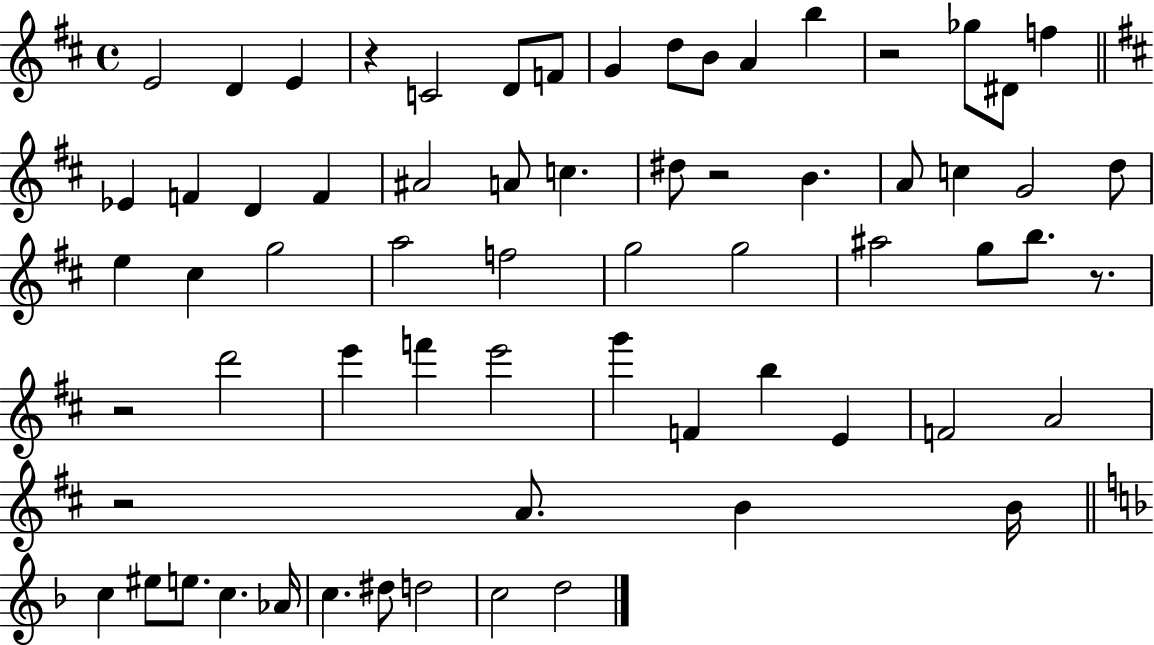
E4/h D4/q E4/q R/q C4/h D4/e F4/e G4/q D5/e B4/e A4/q B5/q R/h Gb5/e D#4/e F5/q Eb4/q F4/q D4/q F4/q A#4/h A4/e C5/q. D#5/e R/h B4/q. A4/e C5/q G4/h D5/e E5/q C#5/q G5/h A5/h F5/h G5/h G5/h A#5/h G5/e B5/e. R/e. R/h D6/h E6/q F6/q E6/h G6/q F4/q B5/q E4/q F4/h A4/h R/h A4/e. B4/q B4/s C5/q E#5/e E5/e. C5/q. Ab4/s C5/q. D#5/e D5/h C5/h D5/h